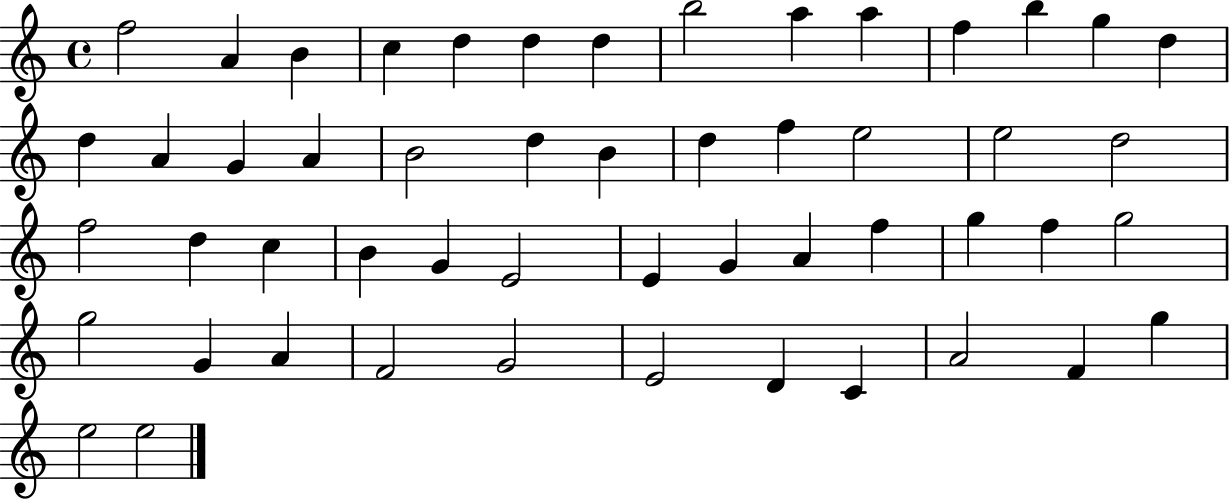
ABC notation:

X:1
T:
M:C
L:1/8
K:C
f4 A2 B2 | c2 d2 d2 d2 | b4 a2 a2 | f2 b2 g2 d2 |
d2 A2 G2 A2 | B4 d2 B2 | d2 f2 e4 | e4 d4 |
f4 d2 c2 | B2 G2 E4 | E2 G2 A2 f2 | g2 f2 g4 |
g4 G2 A2 | F4 G4 | E4 D2 C2 | A4 F2 g2 |
e4 e4 |]